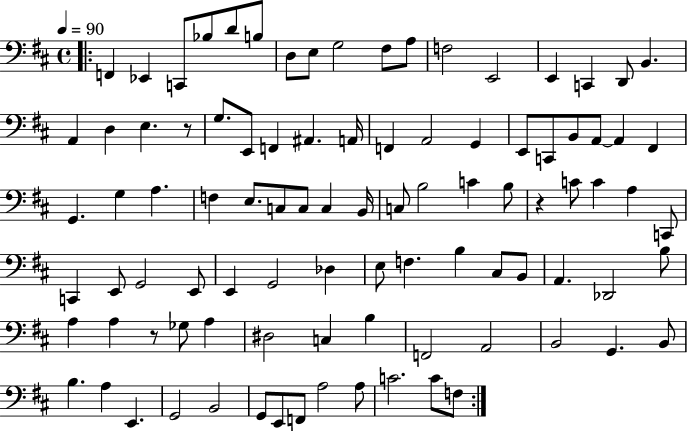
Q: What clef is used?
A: bass